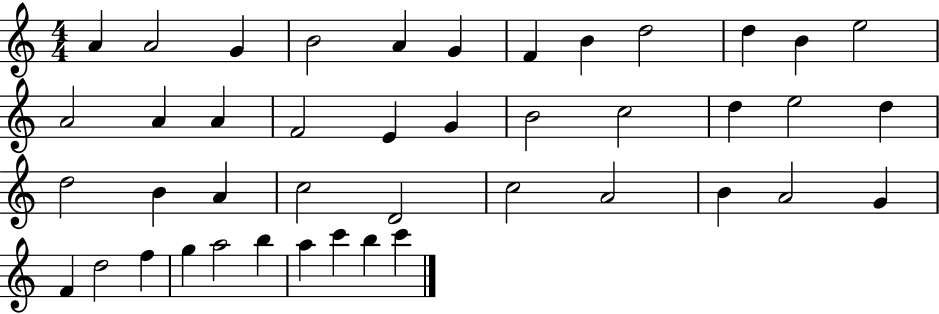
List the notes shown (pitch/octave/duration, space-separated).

A4/q A4/h G4/q B4/h A4/q G4/q F4/q B4/q D5/h D5/q B4/q E5/h A4/h A4/q A4/q F4/h E4/q G4/q B4/h C5/h D5/q E5/h D5/q D5/h B4/q A4/q C5/h D4/h C5/h A4/h B4/q A4/h G4/q F4/q D5/h F5/q G5/q A5/h B5/q A5/q C6/q B5/q C6/q